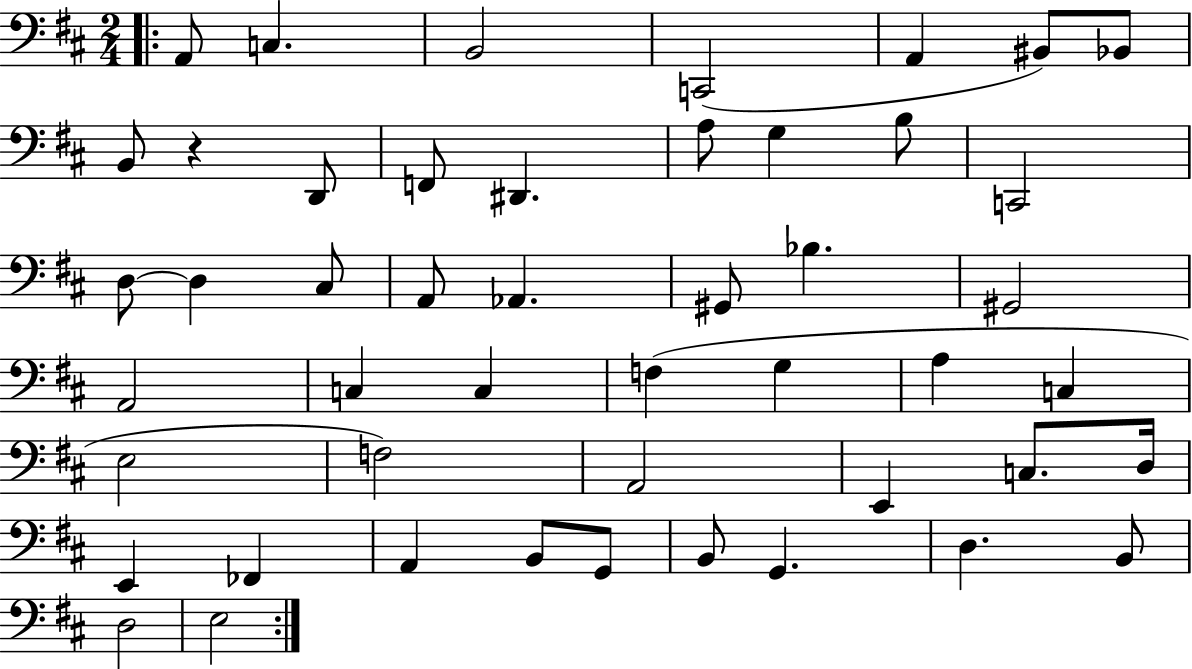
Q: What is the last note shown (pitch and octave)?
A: E3